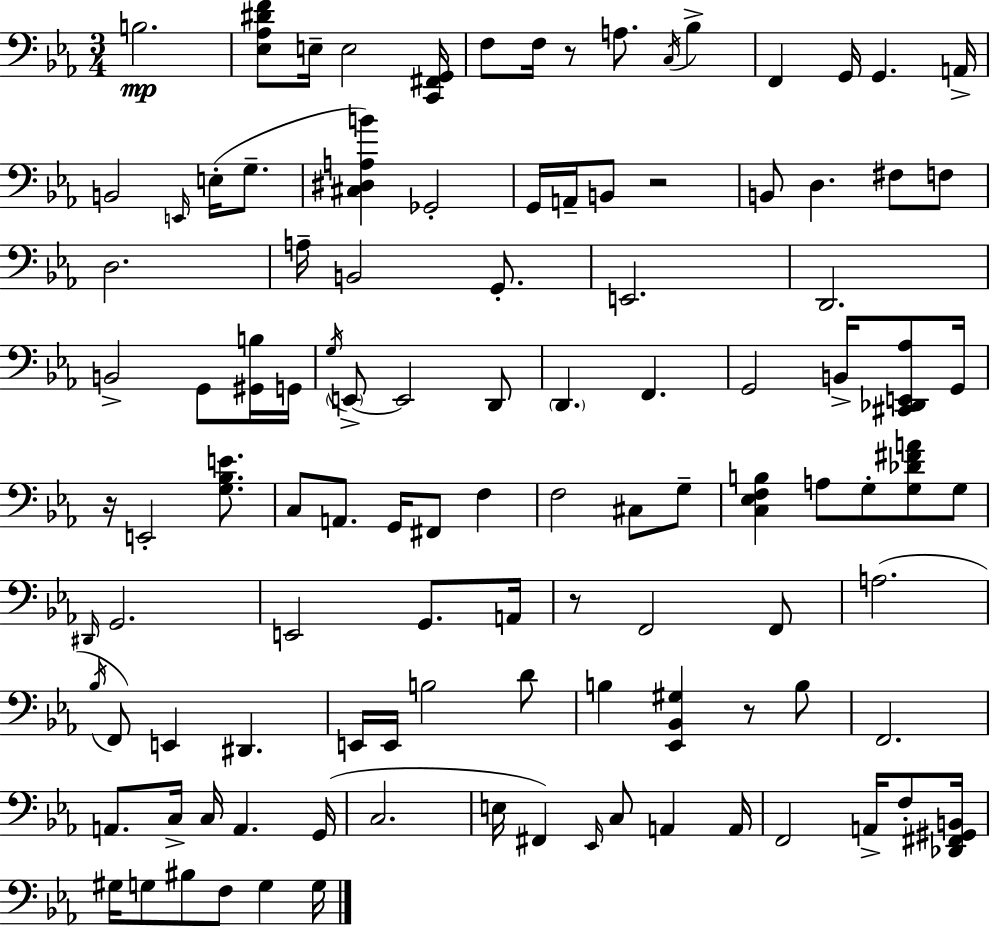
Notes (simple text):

B3/h. [Eb3,Ab3,D#4,F4]/e E3/s E3/h [C2,F#2,G2]/s F3/e F3/s R/e A3/e. {C3/s} Bb3/q F2/q G2/s G2/q. A2/s B2/h {E2/s} E3/s G3/e. [C#3,D#3,A3,B4]/q Gb2/h G2/s A2/s B2/e R/h B2/e D3/q. F#3/e F3/e D3/h. A3/s B2/h G2/e. E2/h. D2/h. B2/h G2/e [G#2,B3]/s G2/s {G3/s} E2/e E2/h D2/e D2/q. F2/q. G2/h B2/s [C#2,Db2,E2,Ab3]/e G2/s R/s E2/h [G3,Bb3,E4]/e. C3/e A2/e. G2/s F#2/e F3/q F3/h C#3/e G3/e [C3,Eb3,F3,B3]/q A3/e G3/e [G3,Db4,F#4,A4]/e G3/e {D#2/s} G2/h. E2/h G2/e. A2/s R/e F2/h F2/e A3/h. {Bb3/s} F2/e E2/q D#2/q. E2/s E2/s B3/h D4/e B3/q [Eb2,Bb2,G#3]/q R/e B3/e F2/h. A2/e. C3/s C3/s A2/q. G2/s C3/h. E3/s F#2/q {Eb2/s} C3/e A2/q A2/s F2/h A2/s F3/e [Db2,F#2,G#2,B2]/s G#3/s G3/e B#3/e F3/e G3/q G3/s